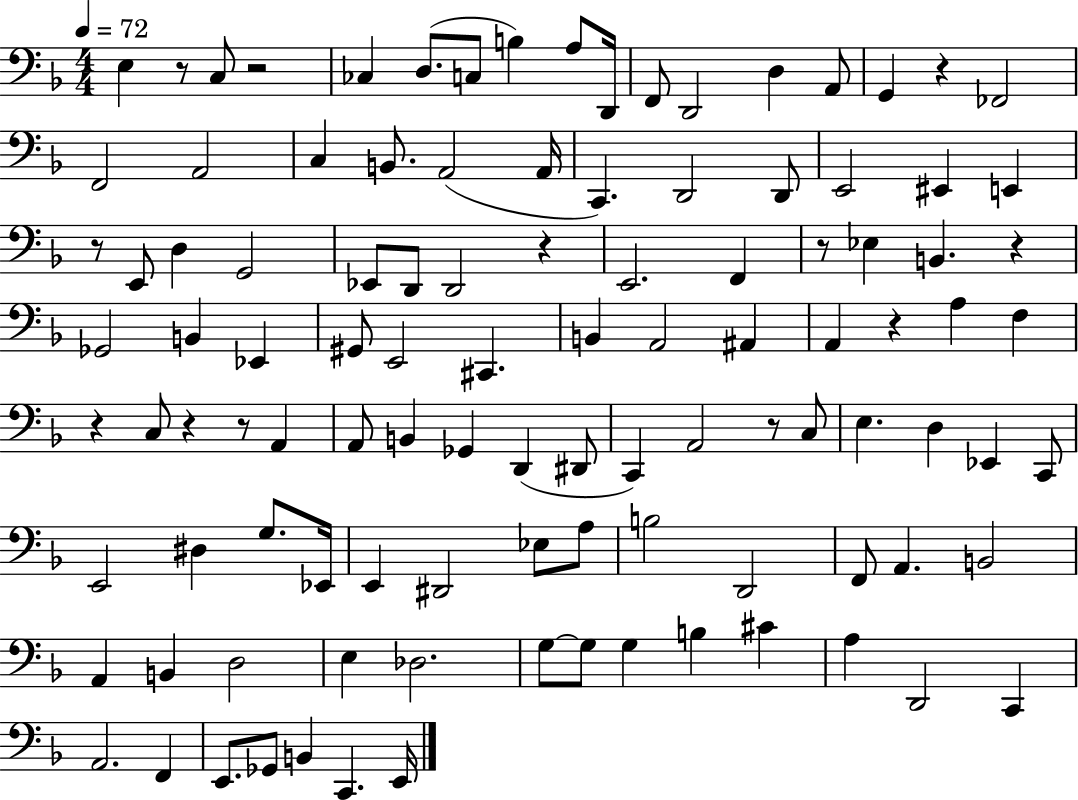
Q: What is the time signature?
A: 4/4